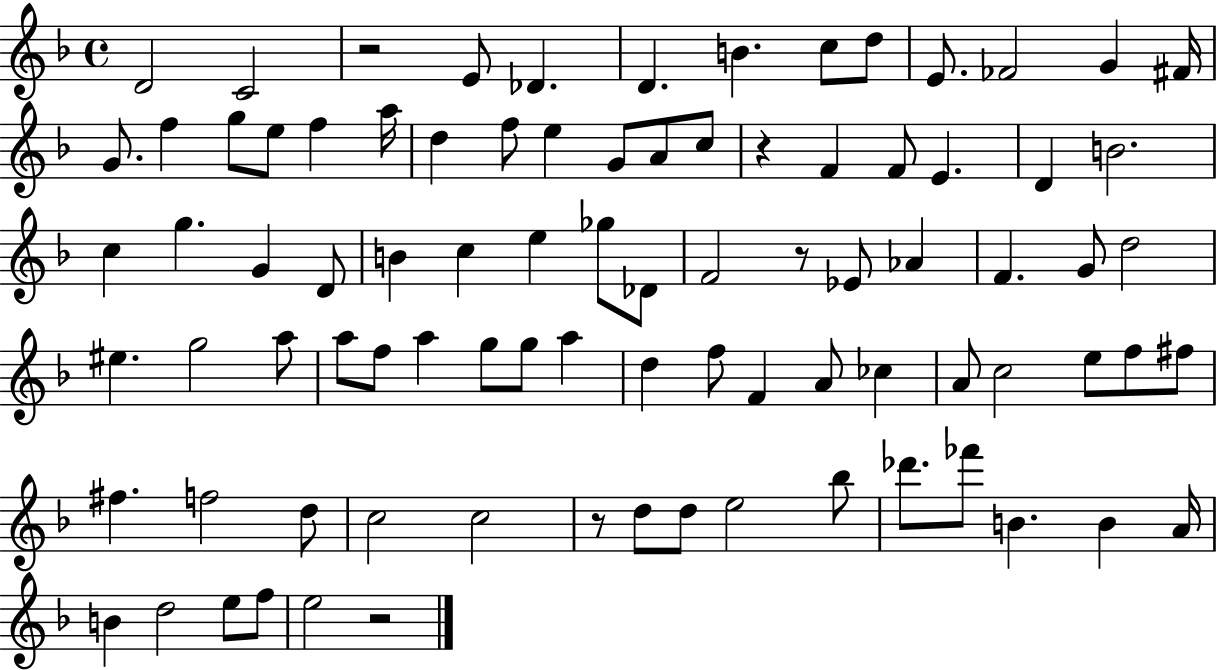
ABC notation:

X:1
T:
M:C
L:1/8
K:F
D4 C4 | z4 E _D3 | D3 =B3 c d | E3/2 _F4 G2 ^F/2 |
G3/2 f2 g e f2 a/2 | d2 f e2 G A c | z2 F2 F E3 | D2 =B6 |
c2 g3 G2 D | =B2 c2 e2 _g _D | F4 z _E _A2 | F3 G d4 |
^e3 g4 a | a f a2 g g a2 | d2 f F2 A _c2 | A c4 e f ^f |
^f3 =f4 d | c4 c4 | z d d e4 b | _d'3/2 _f' =B3 =B2 A/2 |
=B2 d4 e f | e4 z4 |]